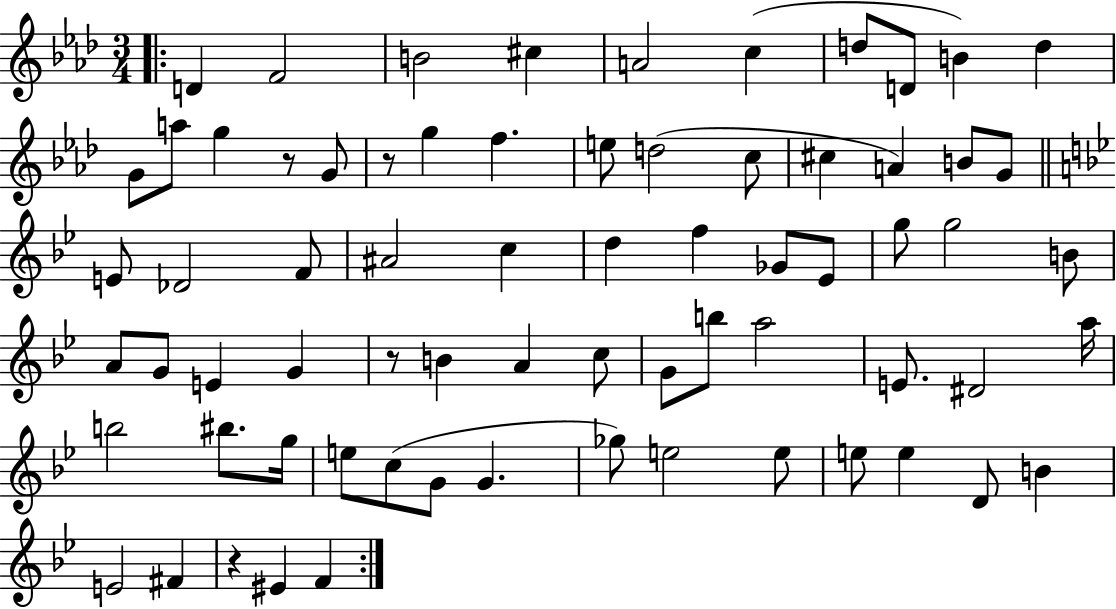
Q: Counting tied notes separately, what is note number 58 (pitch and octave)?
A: E5